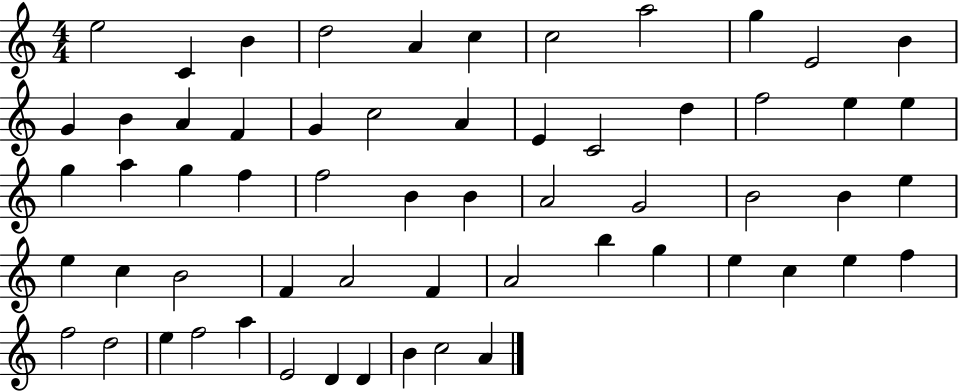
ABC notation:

X:1
T:
M:4/4
L:1/8
K:C
e4 C2 B2 | d4 A2 c2 | c4 a4 | g2 E4 B2 |
G2 B2 A2 F2 | G2 c4 A2 | E2 C4 d2 | f4 e2 e2 |
g2 a2 g2 f2 | f4 B2 B2 | A4 G4 | B4 B2 e2 |
e2 c2 B4 | F2 A4 F2 | A4 b2 g2 | e2 c2 e2 f2 |
f4 d4 | e2 f4 a2 | E4 D2 D2 | B2 c4 A2 |]